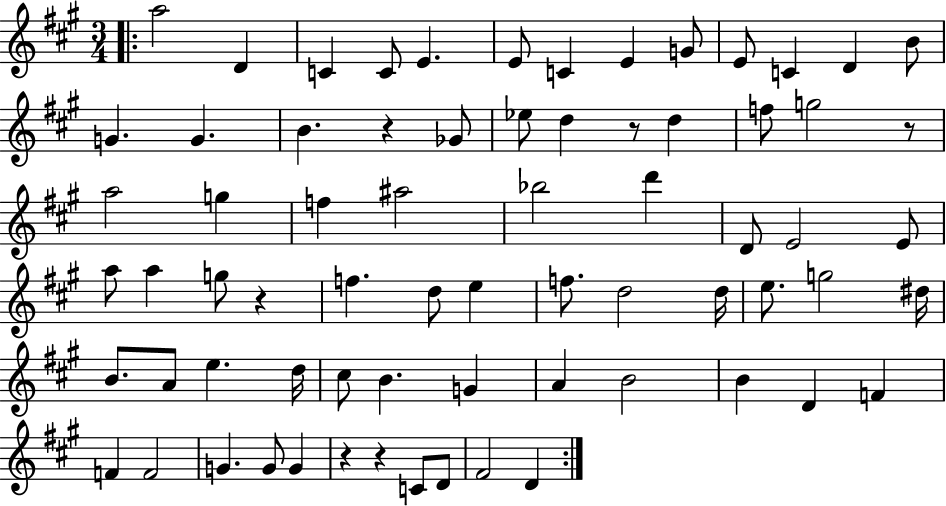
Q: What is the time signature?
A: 3/4